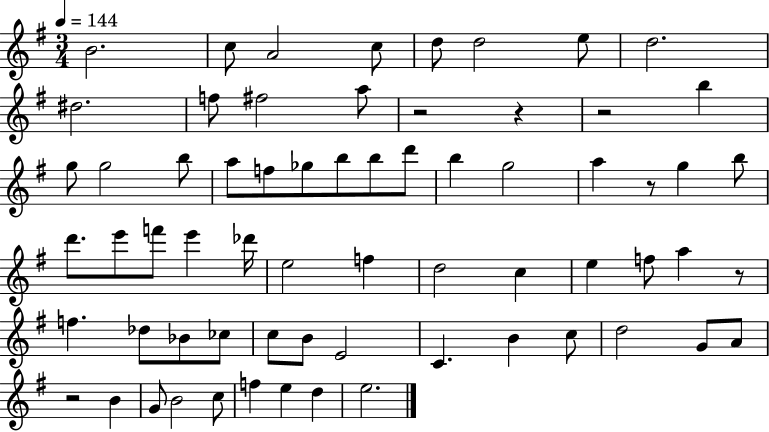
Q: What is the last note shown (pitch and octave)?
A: E5